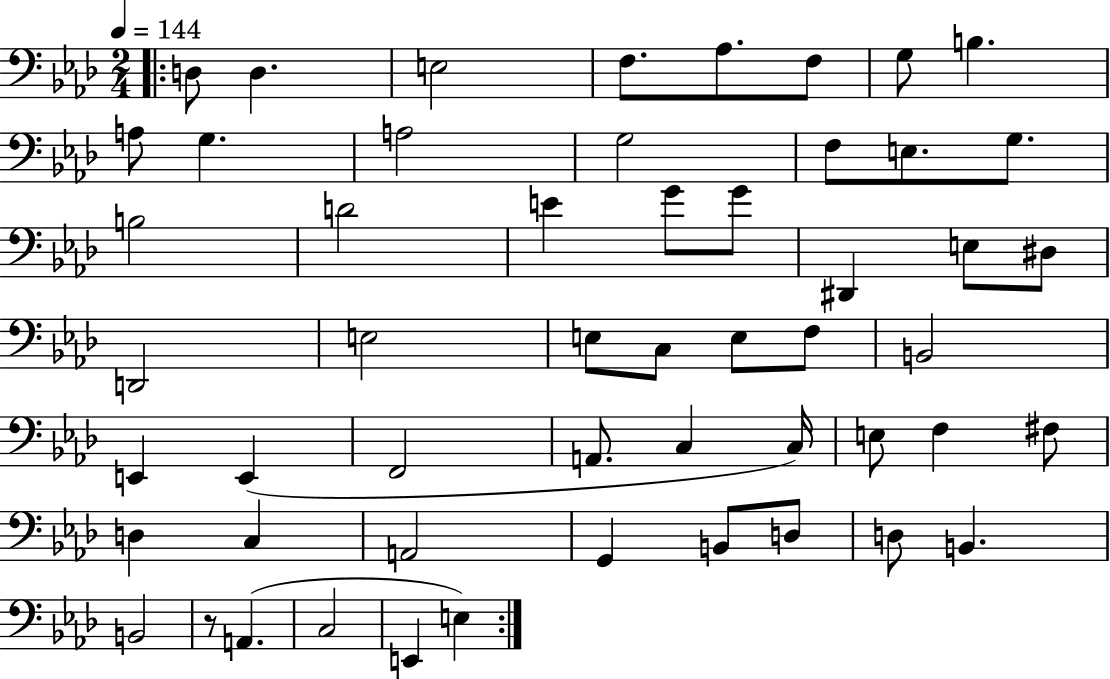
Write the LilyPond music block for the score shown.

{
  \clef bass
  \numericTimeSignature
  \time 2/4
  \key aes \major
  \tempo 4 = 144
  \repeat volta 2 { \bar ".|:" d8 d4. | e2 | f8. aes8. f8 | g8 b4. | \break a8 g4. | a2 | g2 | f8 e8. g8. | \break b2 | d'2 | e'4 g'8 g'8 | dis,4 e8 dis8 | \break d,2 | e2 | e8 c8 e8 f8 | b,2 | \break e,4 e,4( | f,2 | a,8. c4 c16) | e8 f4 fis8 | \break d4 c4 | a,2 | g,4 b,8 d8 | d8 b,4. | \break b,2 | r8 a,4.( | c2 | e,4 e4) | \break }
}